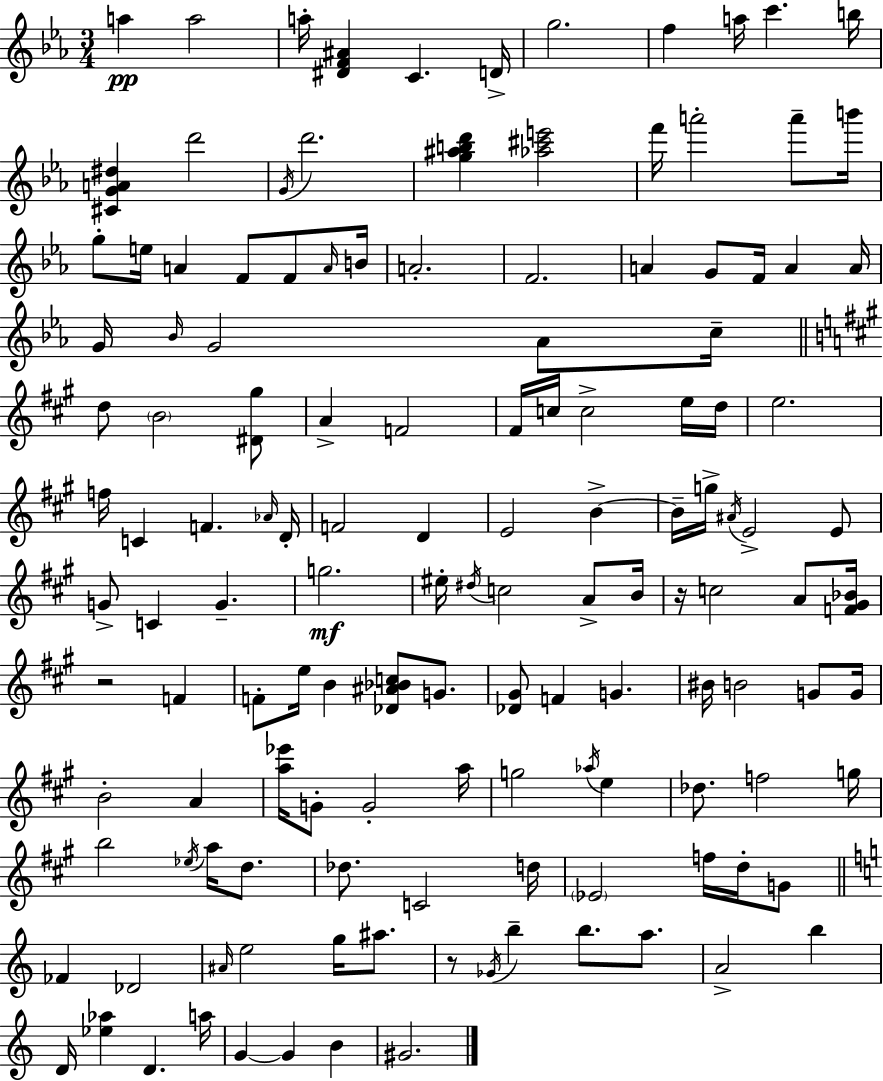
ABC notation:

X:1
T:
M:3/4
L:1/8
K:Eb
!pp!=a2 =a4 | .=a/2 [^DF^A]2 C3 !accent!=D/2 | g6 | f2 =a/2 c'3 =b/2 |
[^CG=A^d]2 =d'4 | {/G/2} d'6 | [g^a=bd']2 [_a^c'=e']4 | f'/2 .=a'4 !tenuto!=a' =b'/2 |
.g =e/2 =A2 F F {=A/2} =B/2 | .=A6 | F6 | =A2 G F/2 =A2 =A/2 |
G/2 {B/2} G4 A !tenuto!c/2 ||
K:A
d B4 [^Dg] | !accent!A2 =F4 | F/2 =c/2 !accent!=c4 e/2 d/2 | e6 |
=f/2 =C2 =F3 {_A/2} .D/2 | =F4 D2 | E4 !accent!B2- | !tenuto!B/2 !accent!=g/2 {/^A/2} !accent!E4 E |
!accent!=G =C2 !tenuto!=G3 | !mf!=g6 | .^e/2 {/^d/2} =c4 !accent!A B/2 | z/2 =c4 A [=FG_B]/2 |
z4 =F2 | .=F e/2 B2 [_D^A_B=c] =G3/2 | [_DG] =F2 =G3 | ^B/2 =B4 =G =G/2 |
.B4 A2 | [a_e']/2 .=G .=G4 a/2 | =g4 {/_a/2} e2 | _d3/2 =f4 =g/2 |
b4 {/_e/2} a/2 d3/2 | _d3/2 =C4 =d/2 | _E4 =f/2 .d/2 =G ||
K:Am
_F2 _D4 | {^A/2} e4 g/2 ^a3/2 | z {/_G/2} !tenuto!b2 b3/2 a3/2 | !accent!A4 b2 |
D/2 [_e_a]2 D3 =a/2 | G2- G2 B2 | ^G6 |]